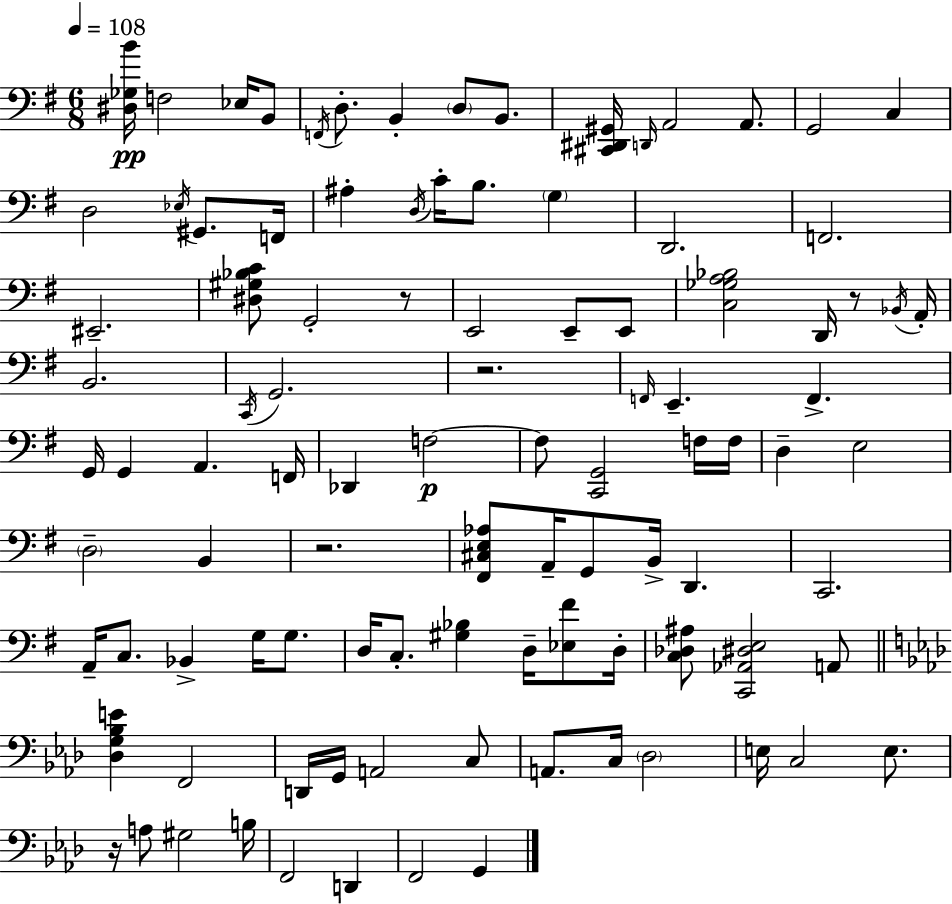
X:1
T:
M:6/8
L:1/8
Q:1/4=108
K:G clef=bass
!pp![^D,_G,B]/2 =F,4 _E,/2 B,, | {/=F,,/2} .D,3/2 .B,,2 D, B,,3/2 | [^C,,^D,,^G,,]/2 {=D,,/2} A,,4 A,,3/2 | G,,4 C,2 |
D,4 {/_E,/2} ^G,,3/2 =F,,/2 | .^A,2 {/D,/2} .C/2 B,3/2 G,2 | D,,6 | =F,,6 |
!tenuto!^E,,6 | [^D,^G,_B,C] .=G,,4 z | E,,4 !tenuto!E,, E,, | [C,_G,A,_B,]4 D,,/2 z {/_B,,/2} .A,,/2 |
B,,6 | {/C,,/2} G,,6 | z6 | {=F,,/2} !tenuto!E,,3 !accent!=F,,3 |
G,,/2 G,,2 A,,3 =F,,/2 | _D,,2 !p!=F,4- | =F, [C,,G,,]4 =F,/2 =F,/2 | !tenuto!D,2 E,4 |
!tenuto!D,4 B,,2 | z6 | [F,,^C,E,_A,] !tenuto!=A,,/2 G,, !accent!B,,/2 D,,3 | C,,6 |
!tenuto!A,,/2 C,3/2 !accent!_B,,2 G,/2 G,3/2 | D,/2 .C,3/2 [^G,_B,]2 !tenuto!D,/2 [_E,F] .D,/2 | [C,_D,^A,] [C,,_A,,^D,E,]4 =A,, ||
K:Fm clef=bass
[D,G,B,=E]2 F,,4 | =D,,/2 G,,/2 =A,,4 C, | =A,,3/2 C,/2 D,4 | =E,/2 C,4 =E,3/2 |
z/2 =A, ^G,4 =B,/2 | F,,4 =D,,2 | F,,4 G,,2 |]